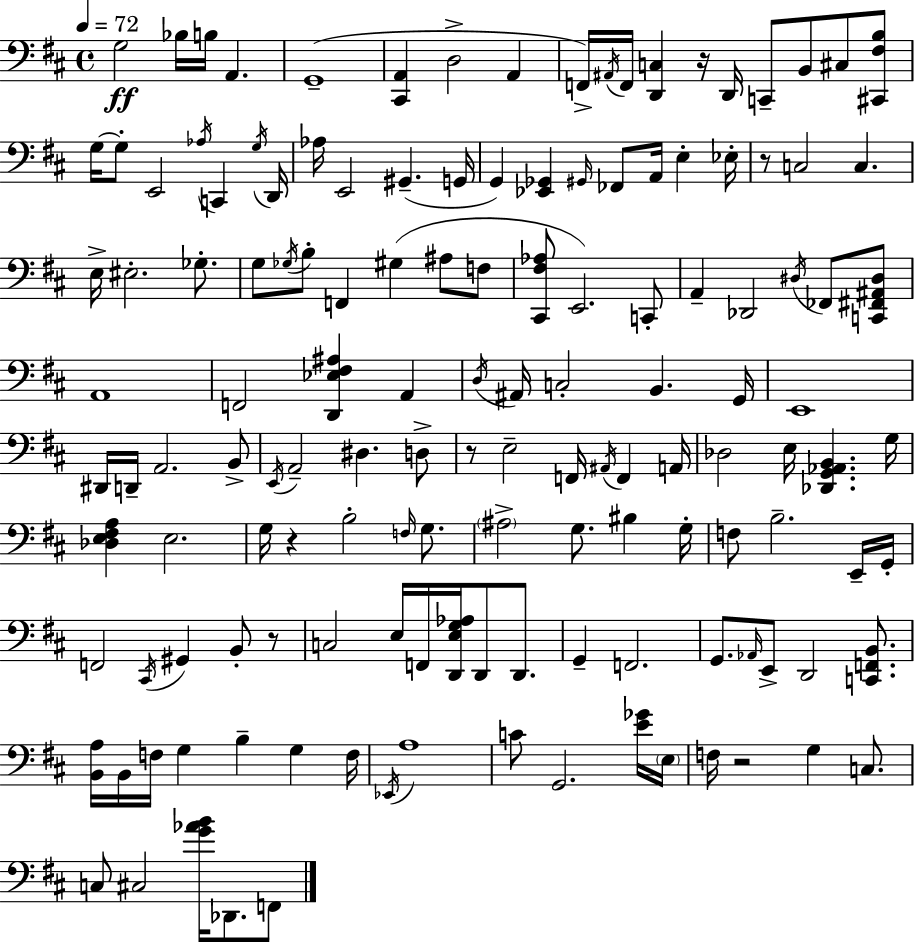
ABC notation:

X:1
T:
M:C
L:1/8
Q:1/4=72
K:D clef=bass
!ff!G,4 _B,/2 =B,/2 A,,3 | (!tenuto!G,,8 | [C,,A,,]2 !accent!D,4 A,,2 | !accent!=F,,/2) {/^A,,/2} =F,,/2 [D,,=C,]2 z/2 D,,/2 !tenuto!=C,, B,, ^C, [^C,,^F,B,] |
G,/2- .G, E,,4 {/_A,/2} =C,,2 {/G,/2} D,,/2 | _A,/2 E,,4 (!tenuto!^G,,3 =G,,/2 | G,,2) [_E,,_G,,]2 {^G,,/2} _F,, A,,/2 .=E,2 ._E,/2 | z =C,4 =C,3 |
!accent!E,/2 .^E,6 ._G,3/2 | G, {/_G,/2} .B, =F,,2 (^G,2 ^A, =F, | [C,,F,_A,] E,,6) .=C,, | !tenuto!A,,2 _D,,4 {/^D,/2} _F,, [=C,,^F,,^A,,^D,] |
A,,8 | =F,,4 [D,,_E,^F,^A,]2 =A,,2 | {/D,/2} ^A,,/2 .=C,4 B,,3 G,,/2 | E,,8 |
^D,,/2 !tenuto!=D,,/2 A,,6 !accent!B,, | {/E,,/2} !tenuto!A,,4 ^D,3 !accent!=D, | z !tenuto!E,4 =F,,/2 {/^A,,/2} =F,,2 =A,,/2 | _D,4 E,/2 [_D,,G,,_A,,B,,]3 G,/2 |
[_D,E,F,A,]2 E,6 | G,/2 z2 .B,4 {=F,/2} G,3/2 | !accent!^A,4 G,3/2 ^B,2 .G,/2 | =F, !tenuto!B,6 !tenuto!E,,/2 .G,,/2 |
=F,,4 {/C,,/2} ^G,,2 .B,, z | =C,4 E,/2 =F,,/2 [D,,E,G,_A,]/2 D,, D,,3/2 | !tenuto!G,,2 =F,,6 | G,,3/2 {_A,,/2} !accent!E,, D,,4 [=C,,=F,,B,,]3/2 |
[B,,A,]/2 B,,/2 =F,/2 G,2 !tenuto!B,2 G,2 =F,/2 | {/_E,,/2} A,8 | =C G,,6 [E_G]/2 E,/2 | =F,/2 z4 G,2 =C,3/2 |
=C, ^C,4 [G_AB]/2 _D,,3/2 =F,, |]